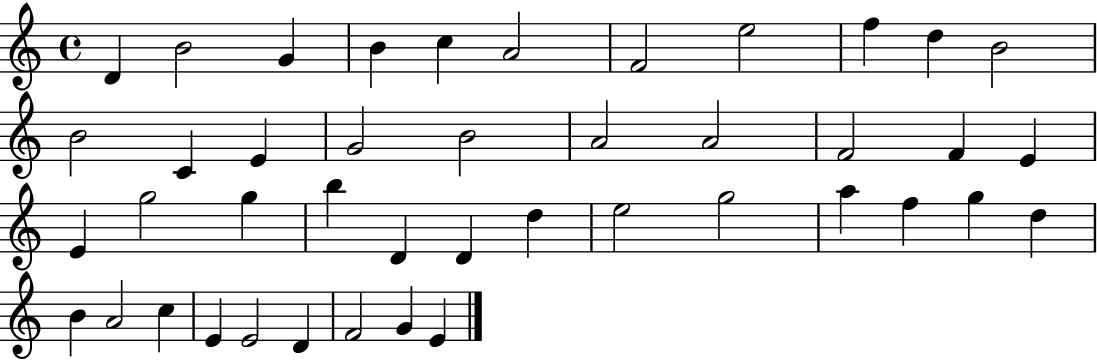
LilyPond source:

{
  \clef treble
  \time 4/4
  \defaultTimeSignature
  \key c \major
  d'4 b'2 g'4 | b'4 c''4 a'2 | f'2 e''2 | f''4 d''4 b'2 | \break b'2 c'4 e'4 | g'2 b'2 | a'2 a'2 | f'2 f'4 e'4 | \break e'4 g''2 g''4 | b''4 d'4 d'4 d''4 | e''2 g''2 | a''4 f''4 g''4 d''4 | \break b'4 a'2 c''4 | e'4 e'2 d'4 | f'2 g'4 e'4 | \bar "|."
}